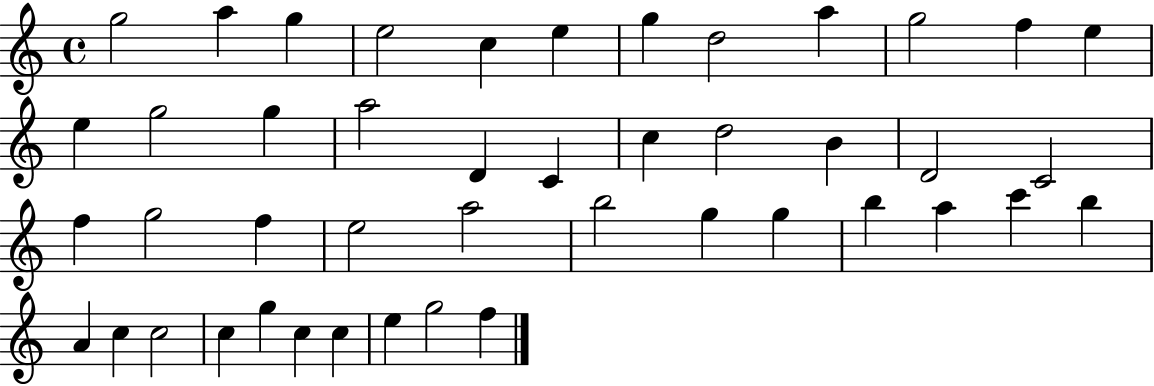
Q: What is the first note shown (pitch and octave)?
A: G5